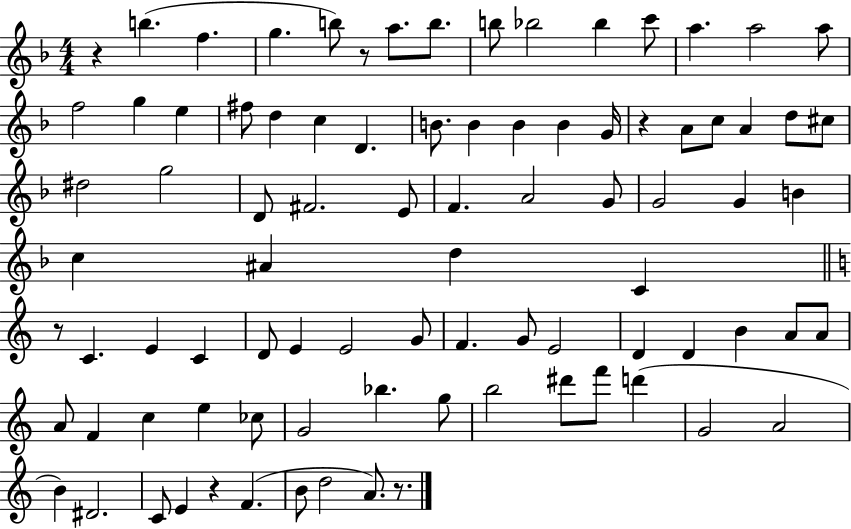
R/q B5/q. F5/q. G5/q. B5/e R/e A5/e. B5/e. B5/e Bb5/h Bb5/q C6/e A5/q. A5/h A5/e F5/h G5/q E5/q F#5/e D5/q C5/q D4/q. B4/e. B4/q B4/q B4/q G4/s R/q A4/e C5/e A4/q D5/e C#5/e D#5/h G5/h D4/e F#4/h. E4/e F4/q. A4/h G4/e G4/h G4/q B4/q C5/q A#4/q D5/q C4/q R/e C4/q. E4/q C4/q D4/e E4/q E4/h G4/e F4/q. G4/e E4/h D4/q D4/q B4/q A4/e A4/e A4/e F4/q C5/q E5/q Cb5/e G4/h Bb5/q. G5/e B5/h D#6/e F6/e D6/q G4/h A4/h B4/q D#4/h. C4/e E4/q R/q F4/q. B4/e D5/h A4/e. R/e.